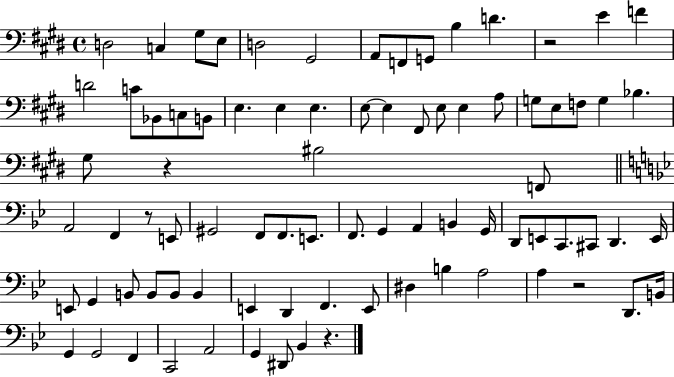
D3/h C3/q G#3/e E3/e D3/h G#2/h A2/e F2/e G2/e B3/q D4/q. R/h E4/q F4/q D4/h C4/e Bb2/e C3/e B2/e E3/q. E3/q E3/q. E3/e E3/q F#2/e E3/e E3/q A3/e G3/e E3/e F3/e G3/q Bb3/q. G#3/e R/q B#3/h F2/e A2/h F2/q R/e E2/e G#2/h F2/e F2/e. E2/e. F2/e. G2/q A2/q B2/q G2/s D2/e E2/e C2/e. C#2/e D2/q. E2/s E2/e G2/q B2/e B2/e B2/e B2/q E2/q D2/q F2/q. E2/e D#3/q B3/q A3/h A3/q R/h D2/e. B2/s G2/q G2/h F2/q C2/h A2/h G2/q D#2/e Bb2/q R/q.